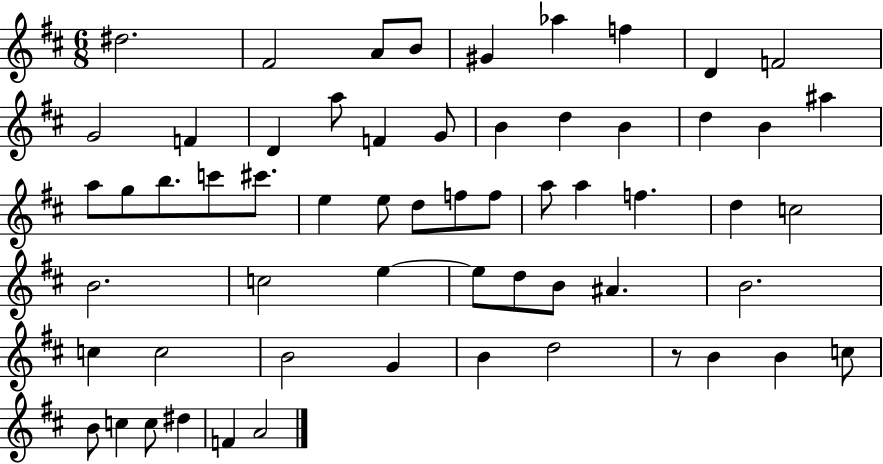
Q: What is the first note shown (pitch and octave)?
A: D#5